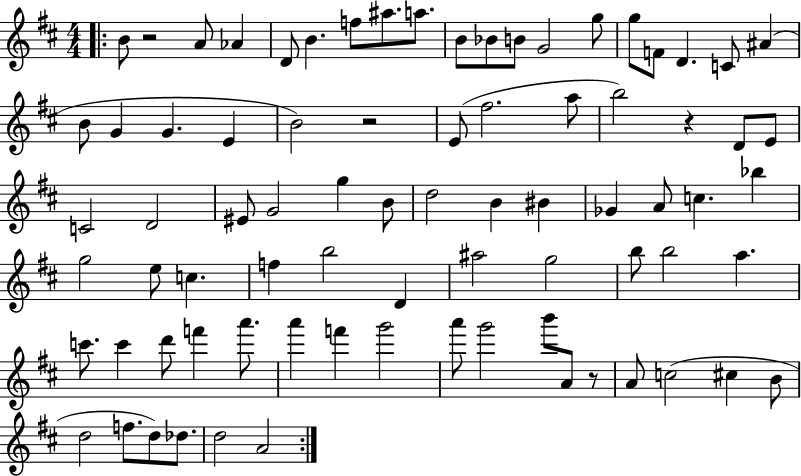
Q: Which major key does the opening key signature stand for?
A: D major